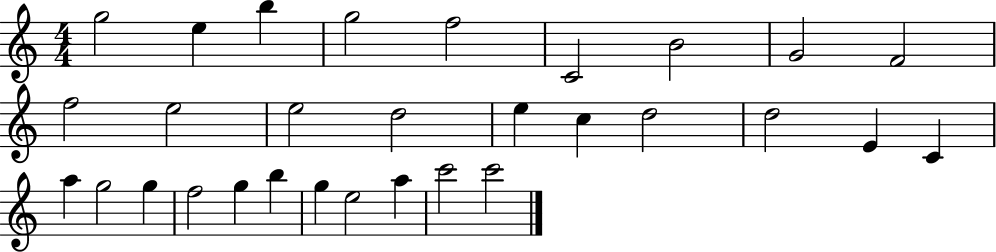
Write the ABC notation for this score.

X:1
T:
M:4/4
L:1/8
K:C
g4 e2 b2 | g4 f4 | C4 B4 | G4 F4 |
f4 e4 | e4 d4 | e2 c2 d4 | d4 E2 C2 |
a2 g4 g2 | f4 g2 b2 | g2 e4 a2 | c'4 c'4 |]